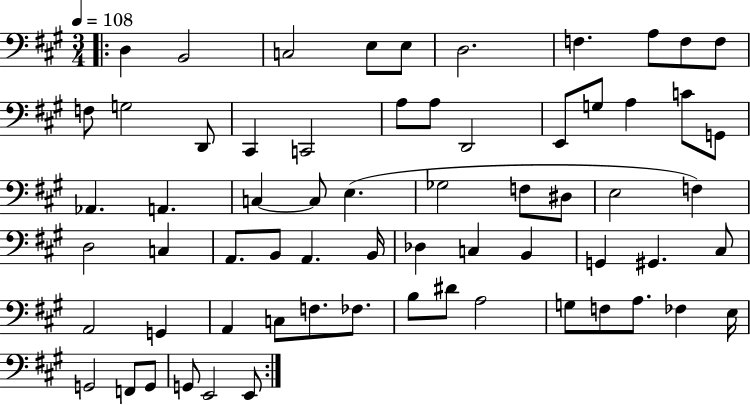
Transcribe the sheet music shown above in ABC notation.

X:1
T:
M:3/4
L:1/8
Q:1/4=108
K:A clef=bass
|: D,2 B,,4 | =C,4 E, E, | D,6 | =F,3 A, =F, =F, |
=F, =G,4 D,, | C,,2 =C,,4 | A, A, D,,4 | E,, =G, A,2 =C =G,, |
_A,,3 =A,,3 | =C,2- =C, (E,3 | _G,4 =F, ^D, | E,4 =F,2) |
D,4 =C,2 | A,,3/2 B,, A,,3 B,,/2 | _D,2 =C,2 B,,2 | =G,,2 ^G,,3 C, |
A,,4 =G,,2 | A,,2 =C, =F,3/2 _F,3/2 | B, ^D A,4 | =G, =F, A,3/2 _F,2 E,/2 |
=G,,4 =F,, =G,, | =G,, E,,4 E,, :|